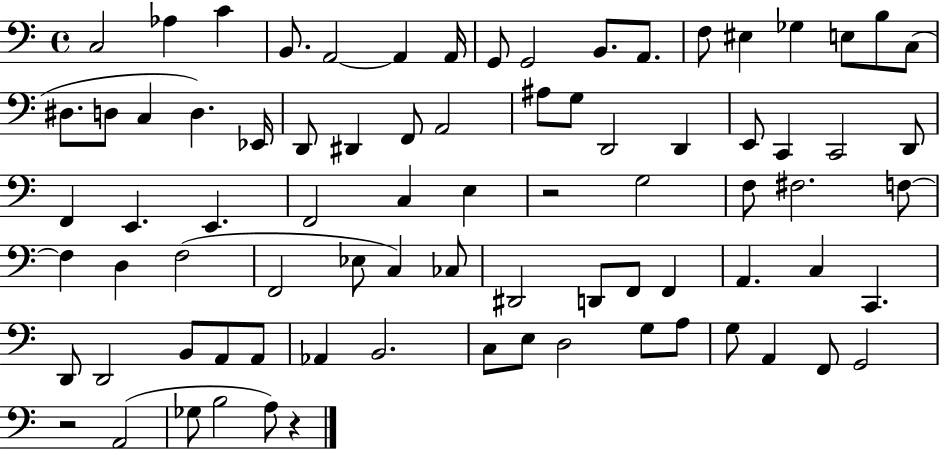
{
  \clef bass
  \time 4/4
  \defaultTimeSignature
  \key c \major
  c2 aes4 c'4 | b,8. a,2~ a,4 a,16 | g,8 g,2 b,8. a,8. | f8 eis4 ges4 e8 b8 c8( | \break dis8. d8 c4 d4.) ees,16 | d,8 dis,4 f,8 a,2 | ais8 g8 d,2 d,4 | e,8 c,4 c,2 d,8 | \break f,4 e,4. e,4. | f,2 c4 e4 | r2 g2 | f8 fis2. f8~ | \break f4 d4 f2( | f,2 ees8 c4) ces8 | dis,2 d,8 f,8 f,4 | a,4. c4 c,4. | \break d,8 d,2 b,8 a,8 a,8 | aes,4 b,2. | c8 e8 d2 g8 a8 | g8 a,4 f,8 g,2 | \break r2 a,2( | ges8 b2 a8) r4 | \bar "|."
}